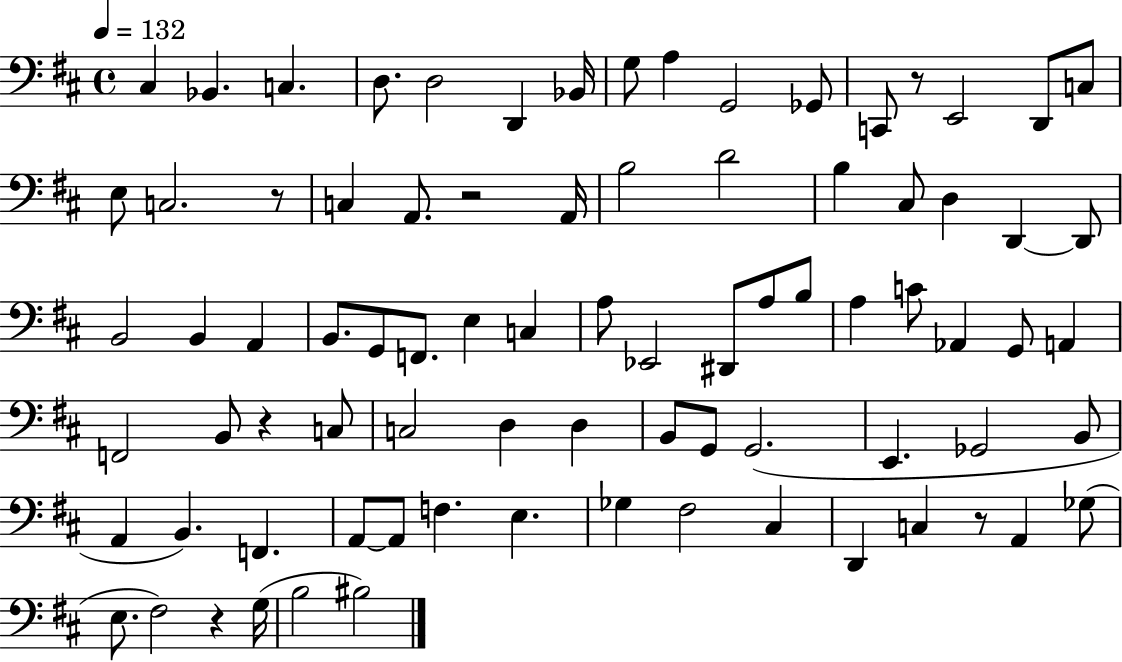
C#3/q Bb2/q. C3/q. D3/e. D3/h D2/q Bb2/s G3/e A3/q G2/h Gb2/e C2/e R/e E2/h D2/e C3/e E3/e C3/h. R/e C3/q A2/e. R/h A2/s B3/h D4/h B3/q C#3/e D3/q D2/q D2/e B2/h B2/q A2/q B2/e. G2/e F2/e. E3/q C3/q A3/e Eb2/h D#2/e A3/e B3/e A3/q C4/e Ab2/q G2/e A2/q F2/h B2/e R/q C3/e C3/h D3/q D3/q B2/e G2/e G2/h. E2/q. Gb2/h B2/e A2/q B2/q. F2/q. A2/e A2/e F3/q. E3/q. Gb3/q F#3/h C#3/q D2/q C3/q R/e A2/q Gb3/e E3/e. F#3/h R/q G3/s B3/h B#3/h